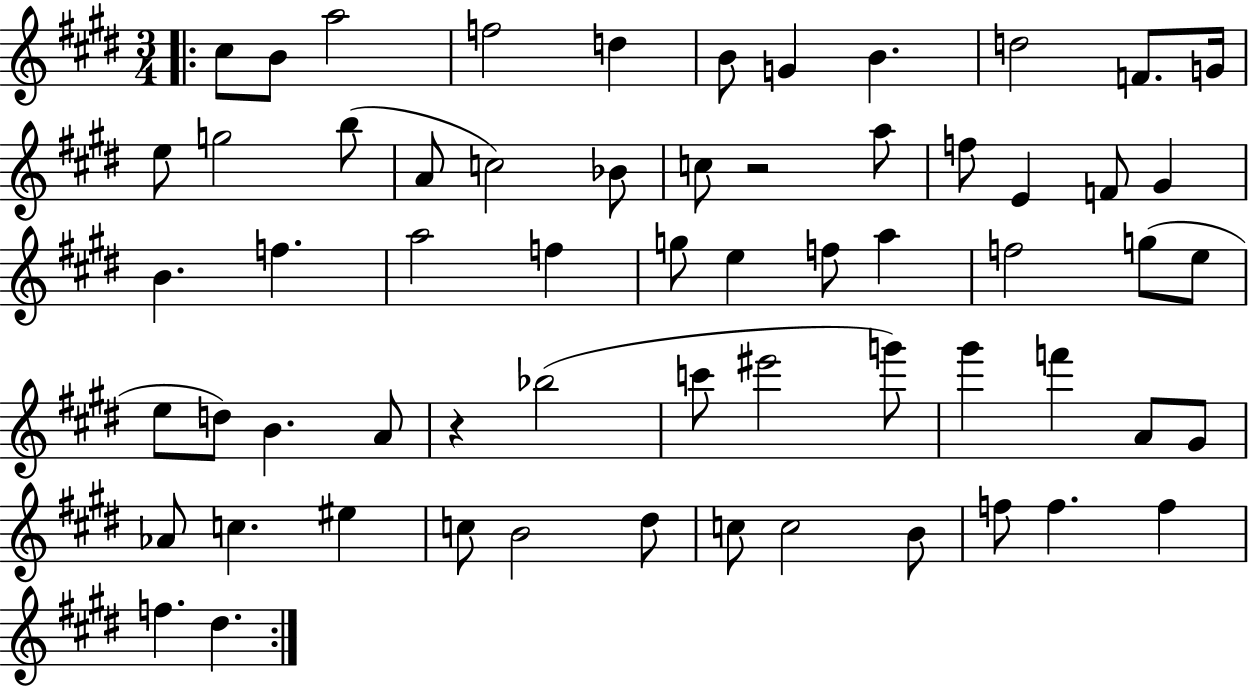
C#5/e B4/e A5/h F5/h D5/q B4/e G4/q B4/q. D5/h F4/e. G4/s E5/e G5/h B5/e A4/e C5/h Bb4/e C5/e R/h A5/e F5/e E4/q F4/e G#4/q B4/q. F5/q. A5/h F5/q G5/e E5/q F5/e A5/q F5/h G5/e E5/e E5/e D5/e B4/q. A4/e R/q Bb5/h C6/e E#6/h G6/e G#6/q F6/q A4/e G#4/e Ab4/e C5/q. E#5/q C5/e B4/h D#5/e C5/e C5/h B4/e F5/e F5/q. F5/q F5/q. D#5/q.